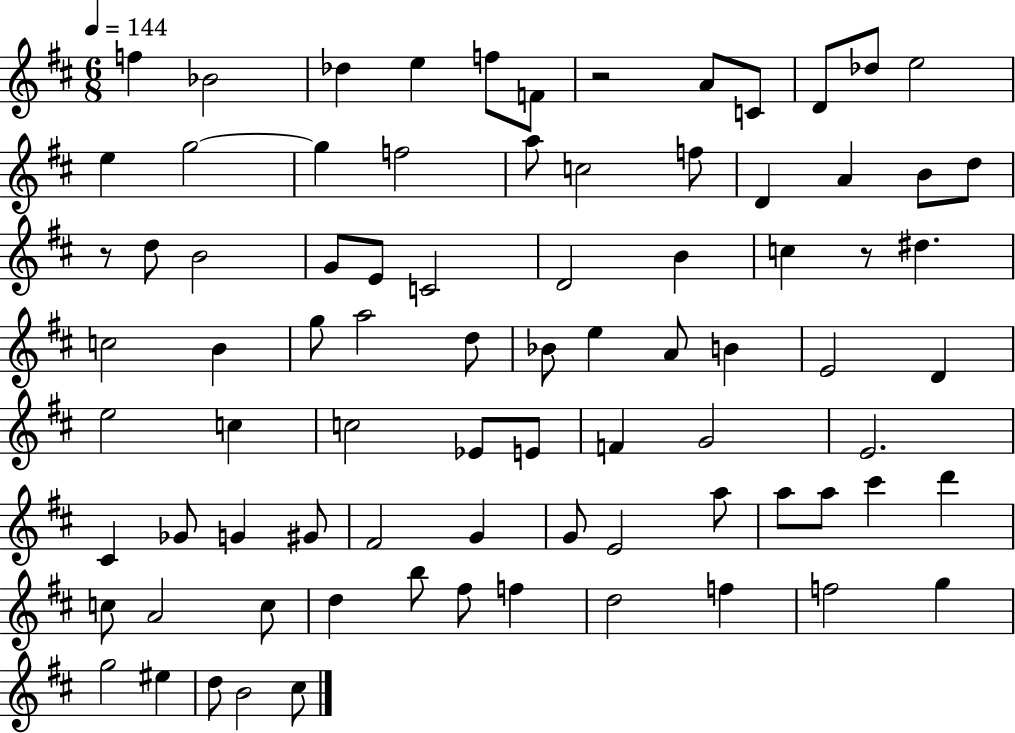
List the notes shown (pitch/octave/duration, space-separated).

F5/q Bb4/h Db5/q E5/q F5/e F4/e R/h A4/e C4/e D4/e Db5/e E5/h E5/q G5/h G5/q F5/h A5/e C5/h F5/e D4/q A4/q B4/e D5/e R/e D5/e B4/h G4/e E4/e C4/h D4/h B4/q C5/q R/e D#5/q. C5/h B4/q G5/e A5/h D5/e Bb4/e E5/q A4/e B4/q E4/h D4/q E5/h C5/q C5/h Eb4/e E4/e F4/q G4/h E4/h. C#4/q Gb4/e G4/q G#4/e F#4/h G4/q G4/e E4/h A5/e A5/e A5/e C#6/q D6/q C5/e A4/h C5/e D5/q B5/e F#5/e F5/q D5/h F5/q F5/h G5/q G5/h E#5/q D5/e B4/h C#5/e